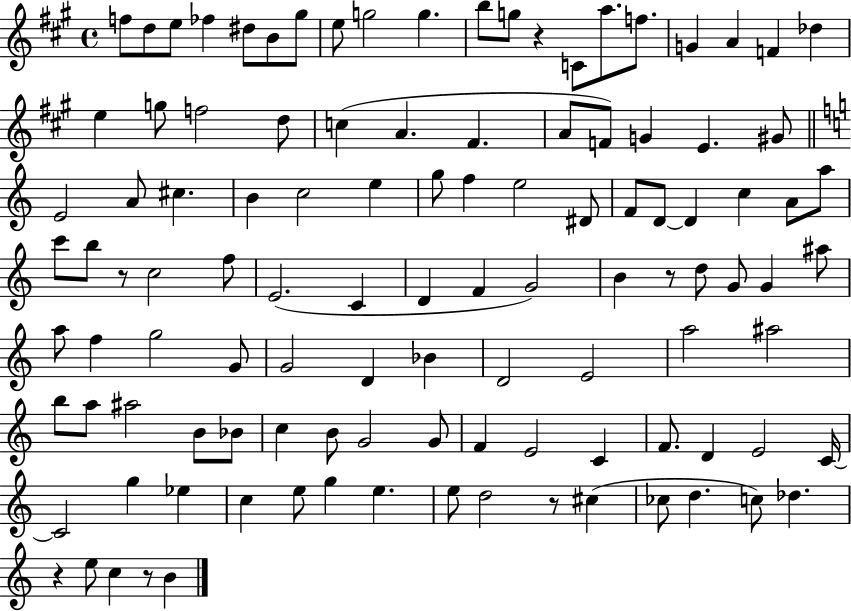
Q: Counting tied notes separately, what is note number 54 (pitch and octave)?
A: D4